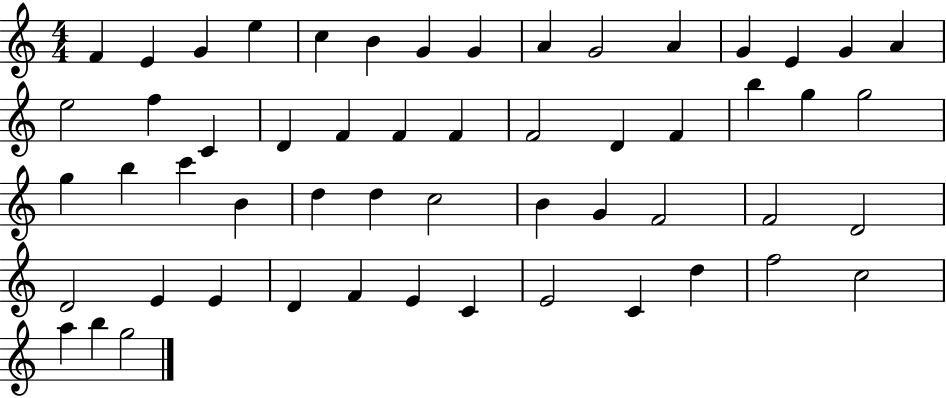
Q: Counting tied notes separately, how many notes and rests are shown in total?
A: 55